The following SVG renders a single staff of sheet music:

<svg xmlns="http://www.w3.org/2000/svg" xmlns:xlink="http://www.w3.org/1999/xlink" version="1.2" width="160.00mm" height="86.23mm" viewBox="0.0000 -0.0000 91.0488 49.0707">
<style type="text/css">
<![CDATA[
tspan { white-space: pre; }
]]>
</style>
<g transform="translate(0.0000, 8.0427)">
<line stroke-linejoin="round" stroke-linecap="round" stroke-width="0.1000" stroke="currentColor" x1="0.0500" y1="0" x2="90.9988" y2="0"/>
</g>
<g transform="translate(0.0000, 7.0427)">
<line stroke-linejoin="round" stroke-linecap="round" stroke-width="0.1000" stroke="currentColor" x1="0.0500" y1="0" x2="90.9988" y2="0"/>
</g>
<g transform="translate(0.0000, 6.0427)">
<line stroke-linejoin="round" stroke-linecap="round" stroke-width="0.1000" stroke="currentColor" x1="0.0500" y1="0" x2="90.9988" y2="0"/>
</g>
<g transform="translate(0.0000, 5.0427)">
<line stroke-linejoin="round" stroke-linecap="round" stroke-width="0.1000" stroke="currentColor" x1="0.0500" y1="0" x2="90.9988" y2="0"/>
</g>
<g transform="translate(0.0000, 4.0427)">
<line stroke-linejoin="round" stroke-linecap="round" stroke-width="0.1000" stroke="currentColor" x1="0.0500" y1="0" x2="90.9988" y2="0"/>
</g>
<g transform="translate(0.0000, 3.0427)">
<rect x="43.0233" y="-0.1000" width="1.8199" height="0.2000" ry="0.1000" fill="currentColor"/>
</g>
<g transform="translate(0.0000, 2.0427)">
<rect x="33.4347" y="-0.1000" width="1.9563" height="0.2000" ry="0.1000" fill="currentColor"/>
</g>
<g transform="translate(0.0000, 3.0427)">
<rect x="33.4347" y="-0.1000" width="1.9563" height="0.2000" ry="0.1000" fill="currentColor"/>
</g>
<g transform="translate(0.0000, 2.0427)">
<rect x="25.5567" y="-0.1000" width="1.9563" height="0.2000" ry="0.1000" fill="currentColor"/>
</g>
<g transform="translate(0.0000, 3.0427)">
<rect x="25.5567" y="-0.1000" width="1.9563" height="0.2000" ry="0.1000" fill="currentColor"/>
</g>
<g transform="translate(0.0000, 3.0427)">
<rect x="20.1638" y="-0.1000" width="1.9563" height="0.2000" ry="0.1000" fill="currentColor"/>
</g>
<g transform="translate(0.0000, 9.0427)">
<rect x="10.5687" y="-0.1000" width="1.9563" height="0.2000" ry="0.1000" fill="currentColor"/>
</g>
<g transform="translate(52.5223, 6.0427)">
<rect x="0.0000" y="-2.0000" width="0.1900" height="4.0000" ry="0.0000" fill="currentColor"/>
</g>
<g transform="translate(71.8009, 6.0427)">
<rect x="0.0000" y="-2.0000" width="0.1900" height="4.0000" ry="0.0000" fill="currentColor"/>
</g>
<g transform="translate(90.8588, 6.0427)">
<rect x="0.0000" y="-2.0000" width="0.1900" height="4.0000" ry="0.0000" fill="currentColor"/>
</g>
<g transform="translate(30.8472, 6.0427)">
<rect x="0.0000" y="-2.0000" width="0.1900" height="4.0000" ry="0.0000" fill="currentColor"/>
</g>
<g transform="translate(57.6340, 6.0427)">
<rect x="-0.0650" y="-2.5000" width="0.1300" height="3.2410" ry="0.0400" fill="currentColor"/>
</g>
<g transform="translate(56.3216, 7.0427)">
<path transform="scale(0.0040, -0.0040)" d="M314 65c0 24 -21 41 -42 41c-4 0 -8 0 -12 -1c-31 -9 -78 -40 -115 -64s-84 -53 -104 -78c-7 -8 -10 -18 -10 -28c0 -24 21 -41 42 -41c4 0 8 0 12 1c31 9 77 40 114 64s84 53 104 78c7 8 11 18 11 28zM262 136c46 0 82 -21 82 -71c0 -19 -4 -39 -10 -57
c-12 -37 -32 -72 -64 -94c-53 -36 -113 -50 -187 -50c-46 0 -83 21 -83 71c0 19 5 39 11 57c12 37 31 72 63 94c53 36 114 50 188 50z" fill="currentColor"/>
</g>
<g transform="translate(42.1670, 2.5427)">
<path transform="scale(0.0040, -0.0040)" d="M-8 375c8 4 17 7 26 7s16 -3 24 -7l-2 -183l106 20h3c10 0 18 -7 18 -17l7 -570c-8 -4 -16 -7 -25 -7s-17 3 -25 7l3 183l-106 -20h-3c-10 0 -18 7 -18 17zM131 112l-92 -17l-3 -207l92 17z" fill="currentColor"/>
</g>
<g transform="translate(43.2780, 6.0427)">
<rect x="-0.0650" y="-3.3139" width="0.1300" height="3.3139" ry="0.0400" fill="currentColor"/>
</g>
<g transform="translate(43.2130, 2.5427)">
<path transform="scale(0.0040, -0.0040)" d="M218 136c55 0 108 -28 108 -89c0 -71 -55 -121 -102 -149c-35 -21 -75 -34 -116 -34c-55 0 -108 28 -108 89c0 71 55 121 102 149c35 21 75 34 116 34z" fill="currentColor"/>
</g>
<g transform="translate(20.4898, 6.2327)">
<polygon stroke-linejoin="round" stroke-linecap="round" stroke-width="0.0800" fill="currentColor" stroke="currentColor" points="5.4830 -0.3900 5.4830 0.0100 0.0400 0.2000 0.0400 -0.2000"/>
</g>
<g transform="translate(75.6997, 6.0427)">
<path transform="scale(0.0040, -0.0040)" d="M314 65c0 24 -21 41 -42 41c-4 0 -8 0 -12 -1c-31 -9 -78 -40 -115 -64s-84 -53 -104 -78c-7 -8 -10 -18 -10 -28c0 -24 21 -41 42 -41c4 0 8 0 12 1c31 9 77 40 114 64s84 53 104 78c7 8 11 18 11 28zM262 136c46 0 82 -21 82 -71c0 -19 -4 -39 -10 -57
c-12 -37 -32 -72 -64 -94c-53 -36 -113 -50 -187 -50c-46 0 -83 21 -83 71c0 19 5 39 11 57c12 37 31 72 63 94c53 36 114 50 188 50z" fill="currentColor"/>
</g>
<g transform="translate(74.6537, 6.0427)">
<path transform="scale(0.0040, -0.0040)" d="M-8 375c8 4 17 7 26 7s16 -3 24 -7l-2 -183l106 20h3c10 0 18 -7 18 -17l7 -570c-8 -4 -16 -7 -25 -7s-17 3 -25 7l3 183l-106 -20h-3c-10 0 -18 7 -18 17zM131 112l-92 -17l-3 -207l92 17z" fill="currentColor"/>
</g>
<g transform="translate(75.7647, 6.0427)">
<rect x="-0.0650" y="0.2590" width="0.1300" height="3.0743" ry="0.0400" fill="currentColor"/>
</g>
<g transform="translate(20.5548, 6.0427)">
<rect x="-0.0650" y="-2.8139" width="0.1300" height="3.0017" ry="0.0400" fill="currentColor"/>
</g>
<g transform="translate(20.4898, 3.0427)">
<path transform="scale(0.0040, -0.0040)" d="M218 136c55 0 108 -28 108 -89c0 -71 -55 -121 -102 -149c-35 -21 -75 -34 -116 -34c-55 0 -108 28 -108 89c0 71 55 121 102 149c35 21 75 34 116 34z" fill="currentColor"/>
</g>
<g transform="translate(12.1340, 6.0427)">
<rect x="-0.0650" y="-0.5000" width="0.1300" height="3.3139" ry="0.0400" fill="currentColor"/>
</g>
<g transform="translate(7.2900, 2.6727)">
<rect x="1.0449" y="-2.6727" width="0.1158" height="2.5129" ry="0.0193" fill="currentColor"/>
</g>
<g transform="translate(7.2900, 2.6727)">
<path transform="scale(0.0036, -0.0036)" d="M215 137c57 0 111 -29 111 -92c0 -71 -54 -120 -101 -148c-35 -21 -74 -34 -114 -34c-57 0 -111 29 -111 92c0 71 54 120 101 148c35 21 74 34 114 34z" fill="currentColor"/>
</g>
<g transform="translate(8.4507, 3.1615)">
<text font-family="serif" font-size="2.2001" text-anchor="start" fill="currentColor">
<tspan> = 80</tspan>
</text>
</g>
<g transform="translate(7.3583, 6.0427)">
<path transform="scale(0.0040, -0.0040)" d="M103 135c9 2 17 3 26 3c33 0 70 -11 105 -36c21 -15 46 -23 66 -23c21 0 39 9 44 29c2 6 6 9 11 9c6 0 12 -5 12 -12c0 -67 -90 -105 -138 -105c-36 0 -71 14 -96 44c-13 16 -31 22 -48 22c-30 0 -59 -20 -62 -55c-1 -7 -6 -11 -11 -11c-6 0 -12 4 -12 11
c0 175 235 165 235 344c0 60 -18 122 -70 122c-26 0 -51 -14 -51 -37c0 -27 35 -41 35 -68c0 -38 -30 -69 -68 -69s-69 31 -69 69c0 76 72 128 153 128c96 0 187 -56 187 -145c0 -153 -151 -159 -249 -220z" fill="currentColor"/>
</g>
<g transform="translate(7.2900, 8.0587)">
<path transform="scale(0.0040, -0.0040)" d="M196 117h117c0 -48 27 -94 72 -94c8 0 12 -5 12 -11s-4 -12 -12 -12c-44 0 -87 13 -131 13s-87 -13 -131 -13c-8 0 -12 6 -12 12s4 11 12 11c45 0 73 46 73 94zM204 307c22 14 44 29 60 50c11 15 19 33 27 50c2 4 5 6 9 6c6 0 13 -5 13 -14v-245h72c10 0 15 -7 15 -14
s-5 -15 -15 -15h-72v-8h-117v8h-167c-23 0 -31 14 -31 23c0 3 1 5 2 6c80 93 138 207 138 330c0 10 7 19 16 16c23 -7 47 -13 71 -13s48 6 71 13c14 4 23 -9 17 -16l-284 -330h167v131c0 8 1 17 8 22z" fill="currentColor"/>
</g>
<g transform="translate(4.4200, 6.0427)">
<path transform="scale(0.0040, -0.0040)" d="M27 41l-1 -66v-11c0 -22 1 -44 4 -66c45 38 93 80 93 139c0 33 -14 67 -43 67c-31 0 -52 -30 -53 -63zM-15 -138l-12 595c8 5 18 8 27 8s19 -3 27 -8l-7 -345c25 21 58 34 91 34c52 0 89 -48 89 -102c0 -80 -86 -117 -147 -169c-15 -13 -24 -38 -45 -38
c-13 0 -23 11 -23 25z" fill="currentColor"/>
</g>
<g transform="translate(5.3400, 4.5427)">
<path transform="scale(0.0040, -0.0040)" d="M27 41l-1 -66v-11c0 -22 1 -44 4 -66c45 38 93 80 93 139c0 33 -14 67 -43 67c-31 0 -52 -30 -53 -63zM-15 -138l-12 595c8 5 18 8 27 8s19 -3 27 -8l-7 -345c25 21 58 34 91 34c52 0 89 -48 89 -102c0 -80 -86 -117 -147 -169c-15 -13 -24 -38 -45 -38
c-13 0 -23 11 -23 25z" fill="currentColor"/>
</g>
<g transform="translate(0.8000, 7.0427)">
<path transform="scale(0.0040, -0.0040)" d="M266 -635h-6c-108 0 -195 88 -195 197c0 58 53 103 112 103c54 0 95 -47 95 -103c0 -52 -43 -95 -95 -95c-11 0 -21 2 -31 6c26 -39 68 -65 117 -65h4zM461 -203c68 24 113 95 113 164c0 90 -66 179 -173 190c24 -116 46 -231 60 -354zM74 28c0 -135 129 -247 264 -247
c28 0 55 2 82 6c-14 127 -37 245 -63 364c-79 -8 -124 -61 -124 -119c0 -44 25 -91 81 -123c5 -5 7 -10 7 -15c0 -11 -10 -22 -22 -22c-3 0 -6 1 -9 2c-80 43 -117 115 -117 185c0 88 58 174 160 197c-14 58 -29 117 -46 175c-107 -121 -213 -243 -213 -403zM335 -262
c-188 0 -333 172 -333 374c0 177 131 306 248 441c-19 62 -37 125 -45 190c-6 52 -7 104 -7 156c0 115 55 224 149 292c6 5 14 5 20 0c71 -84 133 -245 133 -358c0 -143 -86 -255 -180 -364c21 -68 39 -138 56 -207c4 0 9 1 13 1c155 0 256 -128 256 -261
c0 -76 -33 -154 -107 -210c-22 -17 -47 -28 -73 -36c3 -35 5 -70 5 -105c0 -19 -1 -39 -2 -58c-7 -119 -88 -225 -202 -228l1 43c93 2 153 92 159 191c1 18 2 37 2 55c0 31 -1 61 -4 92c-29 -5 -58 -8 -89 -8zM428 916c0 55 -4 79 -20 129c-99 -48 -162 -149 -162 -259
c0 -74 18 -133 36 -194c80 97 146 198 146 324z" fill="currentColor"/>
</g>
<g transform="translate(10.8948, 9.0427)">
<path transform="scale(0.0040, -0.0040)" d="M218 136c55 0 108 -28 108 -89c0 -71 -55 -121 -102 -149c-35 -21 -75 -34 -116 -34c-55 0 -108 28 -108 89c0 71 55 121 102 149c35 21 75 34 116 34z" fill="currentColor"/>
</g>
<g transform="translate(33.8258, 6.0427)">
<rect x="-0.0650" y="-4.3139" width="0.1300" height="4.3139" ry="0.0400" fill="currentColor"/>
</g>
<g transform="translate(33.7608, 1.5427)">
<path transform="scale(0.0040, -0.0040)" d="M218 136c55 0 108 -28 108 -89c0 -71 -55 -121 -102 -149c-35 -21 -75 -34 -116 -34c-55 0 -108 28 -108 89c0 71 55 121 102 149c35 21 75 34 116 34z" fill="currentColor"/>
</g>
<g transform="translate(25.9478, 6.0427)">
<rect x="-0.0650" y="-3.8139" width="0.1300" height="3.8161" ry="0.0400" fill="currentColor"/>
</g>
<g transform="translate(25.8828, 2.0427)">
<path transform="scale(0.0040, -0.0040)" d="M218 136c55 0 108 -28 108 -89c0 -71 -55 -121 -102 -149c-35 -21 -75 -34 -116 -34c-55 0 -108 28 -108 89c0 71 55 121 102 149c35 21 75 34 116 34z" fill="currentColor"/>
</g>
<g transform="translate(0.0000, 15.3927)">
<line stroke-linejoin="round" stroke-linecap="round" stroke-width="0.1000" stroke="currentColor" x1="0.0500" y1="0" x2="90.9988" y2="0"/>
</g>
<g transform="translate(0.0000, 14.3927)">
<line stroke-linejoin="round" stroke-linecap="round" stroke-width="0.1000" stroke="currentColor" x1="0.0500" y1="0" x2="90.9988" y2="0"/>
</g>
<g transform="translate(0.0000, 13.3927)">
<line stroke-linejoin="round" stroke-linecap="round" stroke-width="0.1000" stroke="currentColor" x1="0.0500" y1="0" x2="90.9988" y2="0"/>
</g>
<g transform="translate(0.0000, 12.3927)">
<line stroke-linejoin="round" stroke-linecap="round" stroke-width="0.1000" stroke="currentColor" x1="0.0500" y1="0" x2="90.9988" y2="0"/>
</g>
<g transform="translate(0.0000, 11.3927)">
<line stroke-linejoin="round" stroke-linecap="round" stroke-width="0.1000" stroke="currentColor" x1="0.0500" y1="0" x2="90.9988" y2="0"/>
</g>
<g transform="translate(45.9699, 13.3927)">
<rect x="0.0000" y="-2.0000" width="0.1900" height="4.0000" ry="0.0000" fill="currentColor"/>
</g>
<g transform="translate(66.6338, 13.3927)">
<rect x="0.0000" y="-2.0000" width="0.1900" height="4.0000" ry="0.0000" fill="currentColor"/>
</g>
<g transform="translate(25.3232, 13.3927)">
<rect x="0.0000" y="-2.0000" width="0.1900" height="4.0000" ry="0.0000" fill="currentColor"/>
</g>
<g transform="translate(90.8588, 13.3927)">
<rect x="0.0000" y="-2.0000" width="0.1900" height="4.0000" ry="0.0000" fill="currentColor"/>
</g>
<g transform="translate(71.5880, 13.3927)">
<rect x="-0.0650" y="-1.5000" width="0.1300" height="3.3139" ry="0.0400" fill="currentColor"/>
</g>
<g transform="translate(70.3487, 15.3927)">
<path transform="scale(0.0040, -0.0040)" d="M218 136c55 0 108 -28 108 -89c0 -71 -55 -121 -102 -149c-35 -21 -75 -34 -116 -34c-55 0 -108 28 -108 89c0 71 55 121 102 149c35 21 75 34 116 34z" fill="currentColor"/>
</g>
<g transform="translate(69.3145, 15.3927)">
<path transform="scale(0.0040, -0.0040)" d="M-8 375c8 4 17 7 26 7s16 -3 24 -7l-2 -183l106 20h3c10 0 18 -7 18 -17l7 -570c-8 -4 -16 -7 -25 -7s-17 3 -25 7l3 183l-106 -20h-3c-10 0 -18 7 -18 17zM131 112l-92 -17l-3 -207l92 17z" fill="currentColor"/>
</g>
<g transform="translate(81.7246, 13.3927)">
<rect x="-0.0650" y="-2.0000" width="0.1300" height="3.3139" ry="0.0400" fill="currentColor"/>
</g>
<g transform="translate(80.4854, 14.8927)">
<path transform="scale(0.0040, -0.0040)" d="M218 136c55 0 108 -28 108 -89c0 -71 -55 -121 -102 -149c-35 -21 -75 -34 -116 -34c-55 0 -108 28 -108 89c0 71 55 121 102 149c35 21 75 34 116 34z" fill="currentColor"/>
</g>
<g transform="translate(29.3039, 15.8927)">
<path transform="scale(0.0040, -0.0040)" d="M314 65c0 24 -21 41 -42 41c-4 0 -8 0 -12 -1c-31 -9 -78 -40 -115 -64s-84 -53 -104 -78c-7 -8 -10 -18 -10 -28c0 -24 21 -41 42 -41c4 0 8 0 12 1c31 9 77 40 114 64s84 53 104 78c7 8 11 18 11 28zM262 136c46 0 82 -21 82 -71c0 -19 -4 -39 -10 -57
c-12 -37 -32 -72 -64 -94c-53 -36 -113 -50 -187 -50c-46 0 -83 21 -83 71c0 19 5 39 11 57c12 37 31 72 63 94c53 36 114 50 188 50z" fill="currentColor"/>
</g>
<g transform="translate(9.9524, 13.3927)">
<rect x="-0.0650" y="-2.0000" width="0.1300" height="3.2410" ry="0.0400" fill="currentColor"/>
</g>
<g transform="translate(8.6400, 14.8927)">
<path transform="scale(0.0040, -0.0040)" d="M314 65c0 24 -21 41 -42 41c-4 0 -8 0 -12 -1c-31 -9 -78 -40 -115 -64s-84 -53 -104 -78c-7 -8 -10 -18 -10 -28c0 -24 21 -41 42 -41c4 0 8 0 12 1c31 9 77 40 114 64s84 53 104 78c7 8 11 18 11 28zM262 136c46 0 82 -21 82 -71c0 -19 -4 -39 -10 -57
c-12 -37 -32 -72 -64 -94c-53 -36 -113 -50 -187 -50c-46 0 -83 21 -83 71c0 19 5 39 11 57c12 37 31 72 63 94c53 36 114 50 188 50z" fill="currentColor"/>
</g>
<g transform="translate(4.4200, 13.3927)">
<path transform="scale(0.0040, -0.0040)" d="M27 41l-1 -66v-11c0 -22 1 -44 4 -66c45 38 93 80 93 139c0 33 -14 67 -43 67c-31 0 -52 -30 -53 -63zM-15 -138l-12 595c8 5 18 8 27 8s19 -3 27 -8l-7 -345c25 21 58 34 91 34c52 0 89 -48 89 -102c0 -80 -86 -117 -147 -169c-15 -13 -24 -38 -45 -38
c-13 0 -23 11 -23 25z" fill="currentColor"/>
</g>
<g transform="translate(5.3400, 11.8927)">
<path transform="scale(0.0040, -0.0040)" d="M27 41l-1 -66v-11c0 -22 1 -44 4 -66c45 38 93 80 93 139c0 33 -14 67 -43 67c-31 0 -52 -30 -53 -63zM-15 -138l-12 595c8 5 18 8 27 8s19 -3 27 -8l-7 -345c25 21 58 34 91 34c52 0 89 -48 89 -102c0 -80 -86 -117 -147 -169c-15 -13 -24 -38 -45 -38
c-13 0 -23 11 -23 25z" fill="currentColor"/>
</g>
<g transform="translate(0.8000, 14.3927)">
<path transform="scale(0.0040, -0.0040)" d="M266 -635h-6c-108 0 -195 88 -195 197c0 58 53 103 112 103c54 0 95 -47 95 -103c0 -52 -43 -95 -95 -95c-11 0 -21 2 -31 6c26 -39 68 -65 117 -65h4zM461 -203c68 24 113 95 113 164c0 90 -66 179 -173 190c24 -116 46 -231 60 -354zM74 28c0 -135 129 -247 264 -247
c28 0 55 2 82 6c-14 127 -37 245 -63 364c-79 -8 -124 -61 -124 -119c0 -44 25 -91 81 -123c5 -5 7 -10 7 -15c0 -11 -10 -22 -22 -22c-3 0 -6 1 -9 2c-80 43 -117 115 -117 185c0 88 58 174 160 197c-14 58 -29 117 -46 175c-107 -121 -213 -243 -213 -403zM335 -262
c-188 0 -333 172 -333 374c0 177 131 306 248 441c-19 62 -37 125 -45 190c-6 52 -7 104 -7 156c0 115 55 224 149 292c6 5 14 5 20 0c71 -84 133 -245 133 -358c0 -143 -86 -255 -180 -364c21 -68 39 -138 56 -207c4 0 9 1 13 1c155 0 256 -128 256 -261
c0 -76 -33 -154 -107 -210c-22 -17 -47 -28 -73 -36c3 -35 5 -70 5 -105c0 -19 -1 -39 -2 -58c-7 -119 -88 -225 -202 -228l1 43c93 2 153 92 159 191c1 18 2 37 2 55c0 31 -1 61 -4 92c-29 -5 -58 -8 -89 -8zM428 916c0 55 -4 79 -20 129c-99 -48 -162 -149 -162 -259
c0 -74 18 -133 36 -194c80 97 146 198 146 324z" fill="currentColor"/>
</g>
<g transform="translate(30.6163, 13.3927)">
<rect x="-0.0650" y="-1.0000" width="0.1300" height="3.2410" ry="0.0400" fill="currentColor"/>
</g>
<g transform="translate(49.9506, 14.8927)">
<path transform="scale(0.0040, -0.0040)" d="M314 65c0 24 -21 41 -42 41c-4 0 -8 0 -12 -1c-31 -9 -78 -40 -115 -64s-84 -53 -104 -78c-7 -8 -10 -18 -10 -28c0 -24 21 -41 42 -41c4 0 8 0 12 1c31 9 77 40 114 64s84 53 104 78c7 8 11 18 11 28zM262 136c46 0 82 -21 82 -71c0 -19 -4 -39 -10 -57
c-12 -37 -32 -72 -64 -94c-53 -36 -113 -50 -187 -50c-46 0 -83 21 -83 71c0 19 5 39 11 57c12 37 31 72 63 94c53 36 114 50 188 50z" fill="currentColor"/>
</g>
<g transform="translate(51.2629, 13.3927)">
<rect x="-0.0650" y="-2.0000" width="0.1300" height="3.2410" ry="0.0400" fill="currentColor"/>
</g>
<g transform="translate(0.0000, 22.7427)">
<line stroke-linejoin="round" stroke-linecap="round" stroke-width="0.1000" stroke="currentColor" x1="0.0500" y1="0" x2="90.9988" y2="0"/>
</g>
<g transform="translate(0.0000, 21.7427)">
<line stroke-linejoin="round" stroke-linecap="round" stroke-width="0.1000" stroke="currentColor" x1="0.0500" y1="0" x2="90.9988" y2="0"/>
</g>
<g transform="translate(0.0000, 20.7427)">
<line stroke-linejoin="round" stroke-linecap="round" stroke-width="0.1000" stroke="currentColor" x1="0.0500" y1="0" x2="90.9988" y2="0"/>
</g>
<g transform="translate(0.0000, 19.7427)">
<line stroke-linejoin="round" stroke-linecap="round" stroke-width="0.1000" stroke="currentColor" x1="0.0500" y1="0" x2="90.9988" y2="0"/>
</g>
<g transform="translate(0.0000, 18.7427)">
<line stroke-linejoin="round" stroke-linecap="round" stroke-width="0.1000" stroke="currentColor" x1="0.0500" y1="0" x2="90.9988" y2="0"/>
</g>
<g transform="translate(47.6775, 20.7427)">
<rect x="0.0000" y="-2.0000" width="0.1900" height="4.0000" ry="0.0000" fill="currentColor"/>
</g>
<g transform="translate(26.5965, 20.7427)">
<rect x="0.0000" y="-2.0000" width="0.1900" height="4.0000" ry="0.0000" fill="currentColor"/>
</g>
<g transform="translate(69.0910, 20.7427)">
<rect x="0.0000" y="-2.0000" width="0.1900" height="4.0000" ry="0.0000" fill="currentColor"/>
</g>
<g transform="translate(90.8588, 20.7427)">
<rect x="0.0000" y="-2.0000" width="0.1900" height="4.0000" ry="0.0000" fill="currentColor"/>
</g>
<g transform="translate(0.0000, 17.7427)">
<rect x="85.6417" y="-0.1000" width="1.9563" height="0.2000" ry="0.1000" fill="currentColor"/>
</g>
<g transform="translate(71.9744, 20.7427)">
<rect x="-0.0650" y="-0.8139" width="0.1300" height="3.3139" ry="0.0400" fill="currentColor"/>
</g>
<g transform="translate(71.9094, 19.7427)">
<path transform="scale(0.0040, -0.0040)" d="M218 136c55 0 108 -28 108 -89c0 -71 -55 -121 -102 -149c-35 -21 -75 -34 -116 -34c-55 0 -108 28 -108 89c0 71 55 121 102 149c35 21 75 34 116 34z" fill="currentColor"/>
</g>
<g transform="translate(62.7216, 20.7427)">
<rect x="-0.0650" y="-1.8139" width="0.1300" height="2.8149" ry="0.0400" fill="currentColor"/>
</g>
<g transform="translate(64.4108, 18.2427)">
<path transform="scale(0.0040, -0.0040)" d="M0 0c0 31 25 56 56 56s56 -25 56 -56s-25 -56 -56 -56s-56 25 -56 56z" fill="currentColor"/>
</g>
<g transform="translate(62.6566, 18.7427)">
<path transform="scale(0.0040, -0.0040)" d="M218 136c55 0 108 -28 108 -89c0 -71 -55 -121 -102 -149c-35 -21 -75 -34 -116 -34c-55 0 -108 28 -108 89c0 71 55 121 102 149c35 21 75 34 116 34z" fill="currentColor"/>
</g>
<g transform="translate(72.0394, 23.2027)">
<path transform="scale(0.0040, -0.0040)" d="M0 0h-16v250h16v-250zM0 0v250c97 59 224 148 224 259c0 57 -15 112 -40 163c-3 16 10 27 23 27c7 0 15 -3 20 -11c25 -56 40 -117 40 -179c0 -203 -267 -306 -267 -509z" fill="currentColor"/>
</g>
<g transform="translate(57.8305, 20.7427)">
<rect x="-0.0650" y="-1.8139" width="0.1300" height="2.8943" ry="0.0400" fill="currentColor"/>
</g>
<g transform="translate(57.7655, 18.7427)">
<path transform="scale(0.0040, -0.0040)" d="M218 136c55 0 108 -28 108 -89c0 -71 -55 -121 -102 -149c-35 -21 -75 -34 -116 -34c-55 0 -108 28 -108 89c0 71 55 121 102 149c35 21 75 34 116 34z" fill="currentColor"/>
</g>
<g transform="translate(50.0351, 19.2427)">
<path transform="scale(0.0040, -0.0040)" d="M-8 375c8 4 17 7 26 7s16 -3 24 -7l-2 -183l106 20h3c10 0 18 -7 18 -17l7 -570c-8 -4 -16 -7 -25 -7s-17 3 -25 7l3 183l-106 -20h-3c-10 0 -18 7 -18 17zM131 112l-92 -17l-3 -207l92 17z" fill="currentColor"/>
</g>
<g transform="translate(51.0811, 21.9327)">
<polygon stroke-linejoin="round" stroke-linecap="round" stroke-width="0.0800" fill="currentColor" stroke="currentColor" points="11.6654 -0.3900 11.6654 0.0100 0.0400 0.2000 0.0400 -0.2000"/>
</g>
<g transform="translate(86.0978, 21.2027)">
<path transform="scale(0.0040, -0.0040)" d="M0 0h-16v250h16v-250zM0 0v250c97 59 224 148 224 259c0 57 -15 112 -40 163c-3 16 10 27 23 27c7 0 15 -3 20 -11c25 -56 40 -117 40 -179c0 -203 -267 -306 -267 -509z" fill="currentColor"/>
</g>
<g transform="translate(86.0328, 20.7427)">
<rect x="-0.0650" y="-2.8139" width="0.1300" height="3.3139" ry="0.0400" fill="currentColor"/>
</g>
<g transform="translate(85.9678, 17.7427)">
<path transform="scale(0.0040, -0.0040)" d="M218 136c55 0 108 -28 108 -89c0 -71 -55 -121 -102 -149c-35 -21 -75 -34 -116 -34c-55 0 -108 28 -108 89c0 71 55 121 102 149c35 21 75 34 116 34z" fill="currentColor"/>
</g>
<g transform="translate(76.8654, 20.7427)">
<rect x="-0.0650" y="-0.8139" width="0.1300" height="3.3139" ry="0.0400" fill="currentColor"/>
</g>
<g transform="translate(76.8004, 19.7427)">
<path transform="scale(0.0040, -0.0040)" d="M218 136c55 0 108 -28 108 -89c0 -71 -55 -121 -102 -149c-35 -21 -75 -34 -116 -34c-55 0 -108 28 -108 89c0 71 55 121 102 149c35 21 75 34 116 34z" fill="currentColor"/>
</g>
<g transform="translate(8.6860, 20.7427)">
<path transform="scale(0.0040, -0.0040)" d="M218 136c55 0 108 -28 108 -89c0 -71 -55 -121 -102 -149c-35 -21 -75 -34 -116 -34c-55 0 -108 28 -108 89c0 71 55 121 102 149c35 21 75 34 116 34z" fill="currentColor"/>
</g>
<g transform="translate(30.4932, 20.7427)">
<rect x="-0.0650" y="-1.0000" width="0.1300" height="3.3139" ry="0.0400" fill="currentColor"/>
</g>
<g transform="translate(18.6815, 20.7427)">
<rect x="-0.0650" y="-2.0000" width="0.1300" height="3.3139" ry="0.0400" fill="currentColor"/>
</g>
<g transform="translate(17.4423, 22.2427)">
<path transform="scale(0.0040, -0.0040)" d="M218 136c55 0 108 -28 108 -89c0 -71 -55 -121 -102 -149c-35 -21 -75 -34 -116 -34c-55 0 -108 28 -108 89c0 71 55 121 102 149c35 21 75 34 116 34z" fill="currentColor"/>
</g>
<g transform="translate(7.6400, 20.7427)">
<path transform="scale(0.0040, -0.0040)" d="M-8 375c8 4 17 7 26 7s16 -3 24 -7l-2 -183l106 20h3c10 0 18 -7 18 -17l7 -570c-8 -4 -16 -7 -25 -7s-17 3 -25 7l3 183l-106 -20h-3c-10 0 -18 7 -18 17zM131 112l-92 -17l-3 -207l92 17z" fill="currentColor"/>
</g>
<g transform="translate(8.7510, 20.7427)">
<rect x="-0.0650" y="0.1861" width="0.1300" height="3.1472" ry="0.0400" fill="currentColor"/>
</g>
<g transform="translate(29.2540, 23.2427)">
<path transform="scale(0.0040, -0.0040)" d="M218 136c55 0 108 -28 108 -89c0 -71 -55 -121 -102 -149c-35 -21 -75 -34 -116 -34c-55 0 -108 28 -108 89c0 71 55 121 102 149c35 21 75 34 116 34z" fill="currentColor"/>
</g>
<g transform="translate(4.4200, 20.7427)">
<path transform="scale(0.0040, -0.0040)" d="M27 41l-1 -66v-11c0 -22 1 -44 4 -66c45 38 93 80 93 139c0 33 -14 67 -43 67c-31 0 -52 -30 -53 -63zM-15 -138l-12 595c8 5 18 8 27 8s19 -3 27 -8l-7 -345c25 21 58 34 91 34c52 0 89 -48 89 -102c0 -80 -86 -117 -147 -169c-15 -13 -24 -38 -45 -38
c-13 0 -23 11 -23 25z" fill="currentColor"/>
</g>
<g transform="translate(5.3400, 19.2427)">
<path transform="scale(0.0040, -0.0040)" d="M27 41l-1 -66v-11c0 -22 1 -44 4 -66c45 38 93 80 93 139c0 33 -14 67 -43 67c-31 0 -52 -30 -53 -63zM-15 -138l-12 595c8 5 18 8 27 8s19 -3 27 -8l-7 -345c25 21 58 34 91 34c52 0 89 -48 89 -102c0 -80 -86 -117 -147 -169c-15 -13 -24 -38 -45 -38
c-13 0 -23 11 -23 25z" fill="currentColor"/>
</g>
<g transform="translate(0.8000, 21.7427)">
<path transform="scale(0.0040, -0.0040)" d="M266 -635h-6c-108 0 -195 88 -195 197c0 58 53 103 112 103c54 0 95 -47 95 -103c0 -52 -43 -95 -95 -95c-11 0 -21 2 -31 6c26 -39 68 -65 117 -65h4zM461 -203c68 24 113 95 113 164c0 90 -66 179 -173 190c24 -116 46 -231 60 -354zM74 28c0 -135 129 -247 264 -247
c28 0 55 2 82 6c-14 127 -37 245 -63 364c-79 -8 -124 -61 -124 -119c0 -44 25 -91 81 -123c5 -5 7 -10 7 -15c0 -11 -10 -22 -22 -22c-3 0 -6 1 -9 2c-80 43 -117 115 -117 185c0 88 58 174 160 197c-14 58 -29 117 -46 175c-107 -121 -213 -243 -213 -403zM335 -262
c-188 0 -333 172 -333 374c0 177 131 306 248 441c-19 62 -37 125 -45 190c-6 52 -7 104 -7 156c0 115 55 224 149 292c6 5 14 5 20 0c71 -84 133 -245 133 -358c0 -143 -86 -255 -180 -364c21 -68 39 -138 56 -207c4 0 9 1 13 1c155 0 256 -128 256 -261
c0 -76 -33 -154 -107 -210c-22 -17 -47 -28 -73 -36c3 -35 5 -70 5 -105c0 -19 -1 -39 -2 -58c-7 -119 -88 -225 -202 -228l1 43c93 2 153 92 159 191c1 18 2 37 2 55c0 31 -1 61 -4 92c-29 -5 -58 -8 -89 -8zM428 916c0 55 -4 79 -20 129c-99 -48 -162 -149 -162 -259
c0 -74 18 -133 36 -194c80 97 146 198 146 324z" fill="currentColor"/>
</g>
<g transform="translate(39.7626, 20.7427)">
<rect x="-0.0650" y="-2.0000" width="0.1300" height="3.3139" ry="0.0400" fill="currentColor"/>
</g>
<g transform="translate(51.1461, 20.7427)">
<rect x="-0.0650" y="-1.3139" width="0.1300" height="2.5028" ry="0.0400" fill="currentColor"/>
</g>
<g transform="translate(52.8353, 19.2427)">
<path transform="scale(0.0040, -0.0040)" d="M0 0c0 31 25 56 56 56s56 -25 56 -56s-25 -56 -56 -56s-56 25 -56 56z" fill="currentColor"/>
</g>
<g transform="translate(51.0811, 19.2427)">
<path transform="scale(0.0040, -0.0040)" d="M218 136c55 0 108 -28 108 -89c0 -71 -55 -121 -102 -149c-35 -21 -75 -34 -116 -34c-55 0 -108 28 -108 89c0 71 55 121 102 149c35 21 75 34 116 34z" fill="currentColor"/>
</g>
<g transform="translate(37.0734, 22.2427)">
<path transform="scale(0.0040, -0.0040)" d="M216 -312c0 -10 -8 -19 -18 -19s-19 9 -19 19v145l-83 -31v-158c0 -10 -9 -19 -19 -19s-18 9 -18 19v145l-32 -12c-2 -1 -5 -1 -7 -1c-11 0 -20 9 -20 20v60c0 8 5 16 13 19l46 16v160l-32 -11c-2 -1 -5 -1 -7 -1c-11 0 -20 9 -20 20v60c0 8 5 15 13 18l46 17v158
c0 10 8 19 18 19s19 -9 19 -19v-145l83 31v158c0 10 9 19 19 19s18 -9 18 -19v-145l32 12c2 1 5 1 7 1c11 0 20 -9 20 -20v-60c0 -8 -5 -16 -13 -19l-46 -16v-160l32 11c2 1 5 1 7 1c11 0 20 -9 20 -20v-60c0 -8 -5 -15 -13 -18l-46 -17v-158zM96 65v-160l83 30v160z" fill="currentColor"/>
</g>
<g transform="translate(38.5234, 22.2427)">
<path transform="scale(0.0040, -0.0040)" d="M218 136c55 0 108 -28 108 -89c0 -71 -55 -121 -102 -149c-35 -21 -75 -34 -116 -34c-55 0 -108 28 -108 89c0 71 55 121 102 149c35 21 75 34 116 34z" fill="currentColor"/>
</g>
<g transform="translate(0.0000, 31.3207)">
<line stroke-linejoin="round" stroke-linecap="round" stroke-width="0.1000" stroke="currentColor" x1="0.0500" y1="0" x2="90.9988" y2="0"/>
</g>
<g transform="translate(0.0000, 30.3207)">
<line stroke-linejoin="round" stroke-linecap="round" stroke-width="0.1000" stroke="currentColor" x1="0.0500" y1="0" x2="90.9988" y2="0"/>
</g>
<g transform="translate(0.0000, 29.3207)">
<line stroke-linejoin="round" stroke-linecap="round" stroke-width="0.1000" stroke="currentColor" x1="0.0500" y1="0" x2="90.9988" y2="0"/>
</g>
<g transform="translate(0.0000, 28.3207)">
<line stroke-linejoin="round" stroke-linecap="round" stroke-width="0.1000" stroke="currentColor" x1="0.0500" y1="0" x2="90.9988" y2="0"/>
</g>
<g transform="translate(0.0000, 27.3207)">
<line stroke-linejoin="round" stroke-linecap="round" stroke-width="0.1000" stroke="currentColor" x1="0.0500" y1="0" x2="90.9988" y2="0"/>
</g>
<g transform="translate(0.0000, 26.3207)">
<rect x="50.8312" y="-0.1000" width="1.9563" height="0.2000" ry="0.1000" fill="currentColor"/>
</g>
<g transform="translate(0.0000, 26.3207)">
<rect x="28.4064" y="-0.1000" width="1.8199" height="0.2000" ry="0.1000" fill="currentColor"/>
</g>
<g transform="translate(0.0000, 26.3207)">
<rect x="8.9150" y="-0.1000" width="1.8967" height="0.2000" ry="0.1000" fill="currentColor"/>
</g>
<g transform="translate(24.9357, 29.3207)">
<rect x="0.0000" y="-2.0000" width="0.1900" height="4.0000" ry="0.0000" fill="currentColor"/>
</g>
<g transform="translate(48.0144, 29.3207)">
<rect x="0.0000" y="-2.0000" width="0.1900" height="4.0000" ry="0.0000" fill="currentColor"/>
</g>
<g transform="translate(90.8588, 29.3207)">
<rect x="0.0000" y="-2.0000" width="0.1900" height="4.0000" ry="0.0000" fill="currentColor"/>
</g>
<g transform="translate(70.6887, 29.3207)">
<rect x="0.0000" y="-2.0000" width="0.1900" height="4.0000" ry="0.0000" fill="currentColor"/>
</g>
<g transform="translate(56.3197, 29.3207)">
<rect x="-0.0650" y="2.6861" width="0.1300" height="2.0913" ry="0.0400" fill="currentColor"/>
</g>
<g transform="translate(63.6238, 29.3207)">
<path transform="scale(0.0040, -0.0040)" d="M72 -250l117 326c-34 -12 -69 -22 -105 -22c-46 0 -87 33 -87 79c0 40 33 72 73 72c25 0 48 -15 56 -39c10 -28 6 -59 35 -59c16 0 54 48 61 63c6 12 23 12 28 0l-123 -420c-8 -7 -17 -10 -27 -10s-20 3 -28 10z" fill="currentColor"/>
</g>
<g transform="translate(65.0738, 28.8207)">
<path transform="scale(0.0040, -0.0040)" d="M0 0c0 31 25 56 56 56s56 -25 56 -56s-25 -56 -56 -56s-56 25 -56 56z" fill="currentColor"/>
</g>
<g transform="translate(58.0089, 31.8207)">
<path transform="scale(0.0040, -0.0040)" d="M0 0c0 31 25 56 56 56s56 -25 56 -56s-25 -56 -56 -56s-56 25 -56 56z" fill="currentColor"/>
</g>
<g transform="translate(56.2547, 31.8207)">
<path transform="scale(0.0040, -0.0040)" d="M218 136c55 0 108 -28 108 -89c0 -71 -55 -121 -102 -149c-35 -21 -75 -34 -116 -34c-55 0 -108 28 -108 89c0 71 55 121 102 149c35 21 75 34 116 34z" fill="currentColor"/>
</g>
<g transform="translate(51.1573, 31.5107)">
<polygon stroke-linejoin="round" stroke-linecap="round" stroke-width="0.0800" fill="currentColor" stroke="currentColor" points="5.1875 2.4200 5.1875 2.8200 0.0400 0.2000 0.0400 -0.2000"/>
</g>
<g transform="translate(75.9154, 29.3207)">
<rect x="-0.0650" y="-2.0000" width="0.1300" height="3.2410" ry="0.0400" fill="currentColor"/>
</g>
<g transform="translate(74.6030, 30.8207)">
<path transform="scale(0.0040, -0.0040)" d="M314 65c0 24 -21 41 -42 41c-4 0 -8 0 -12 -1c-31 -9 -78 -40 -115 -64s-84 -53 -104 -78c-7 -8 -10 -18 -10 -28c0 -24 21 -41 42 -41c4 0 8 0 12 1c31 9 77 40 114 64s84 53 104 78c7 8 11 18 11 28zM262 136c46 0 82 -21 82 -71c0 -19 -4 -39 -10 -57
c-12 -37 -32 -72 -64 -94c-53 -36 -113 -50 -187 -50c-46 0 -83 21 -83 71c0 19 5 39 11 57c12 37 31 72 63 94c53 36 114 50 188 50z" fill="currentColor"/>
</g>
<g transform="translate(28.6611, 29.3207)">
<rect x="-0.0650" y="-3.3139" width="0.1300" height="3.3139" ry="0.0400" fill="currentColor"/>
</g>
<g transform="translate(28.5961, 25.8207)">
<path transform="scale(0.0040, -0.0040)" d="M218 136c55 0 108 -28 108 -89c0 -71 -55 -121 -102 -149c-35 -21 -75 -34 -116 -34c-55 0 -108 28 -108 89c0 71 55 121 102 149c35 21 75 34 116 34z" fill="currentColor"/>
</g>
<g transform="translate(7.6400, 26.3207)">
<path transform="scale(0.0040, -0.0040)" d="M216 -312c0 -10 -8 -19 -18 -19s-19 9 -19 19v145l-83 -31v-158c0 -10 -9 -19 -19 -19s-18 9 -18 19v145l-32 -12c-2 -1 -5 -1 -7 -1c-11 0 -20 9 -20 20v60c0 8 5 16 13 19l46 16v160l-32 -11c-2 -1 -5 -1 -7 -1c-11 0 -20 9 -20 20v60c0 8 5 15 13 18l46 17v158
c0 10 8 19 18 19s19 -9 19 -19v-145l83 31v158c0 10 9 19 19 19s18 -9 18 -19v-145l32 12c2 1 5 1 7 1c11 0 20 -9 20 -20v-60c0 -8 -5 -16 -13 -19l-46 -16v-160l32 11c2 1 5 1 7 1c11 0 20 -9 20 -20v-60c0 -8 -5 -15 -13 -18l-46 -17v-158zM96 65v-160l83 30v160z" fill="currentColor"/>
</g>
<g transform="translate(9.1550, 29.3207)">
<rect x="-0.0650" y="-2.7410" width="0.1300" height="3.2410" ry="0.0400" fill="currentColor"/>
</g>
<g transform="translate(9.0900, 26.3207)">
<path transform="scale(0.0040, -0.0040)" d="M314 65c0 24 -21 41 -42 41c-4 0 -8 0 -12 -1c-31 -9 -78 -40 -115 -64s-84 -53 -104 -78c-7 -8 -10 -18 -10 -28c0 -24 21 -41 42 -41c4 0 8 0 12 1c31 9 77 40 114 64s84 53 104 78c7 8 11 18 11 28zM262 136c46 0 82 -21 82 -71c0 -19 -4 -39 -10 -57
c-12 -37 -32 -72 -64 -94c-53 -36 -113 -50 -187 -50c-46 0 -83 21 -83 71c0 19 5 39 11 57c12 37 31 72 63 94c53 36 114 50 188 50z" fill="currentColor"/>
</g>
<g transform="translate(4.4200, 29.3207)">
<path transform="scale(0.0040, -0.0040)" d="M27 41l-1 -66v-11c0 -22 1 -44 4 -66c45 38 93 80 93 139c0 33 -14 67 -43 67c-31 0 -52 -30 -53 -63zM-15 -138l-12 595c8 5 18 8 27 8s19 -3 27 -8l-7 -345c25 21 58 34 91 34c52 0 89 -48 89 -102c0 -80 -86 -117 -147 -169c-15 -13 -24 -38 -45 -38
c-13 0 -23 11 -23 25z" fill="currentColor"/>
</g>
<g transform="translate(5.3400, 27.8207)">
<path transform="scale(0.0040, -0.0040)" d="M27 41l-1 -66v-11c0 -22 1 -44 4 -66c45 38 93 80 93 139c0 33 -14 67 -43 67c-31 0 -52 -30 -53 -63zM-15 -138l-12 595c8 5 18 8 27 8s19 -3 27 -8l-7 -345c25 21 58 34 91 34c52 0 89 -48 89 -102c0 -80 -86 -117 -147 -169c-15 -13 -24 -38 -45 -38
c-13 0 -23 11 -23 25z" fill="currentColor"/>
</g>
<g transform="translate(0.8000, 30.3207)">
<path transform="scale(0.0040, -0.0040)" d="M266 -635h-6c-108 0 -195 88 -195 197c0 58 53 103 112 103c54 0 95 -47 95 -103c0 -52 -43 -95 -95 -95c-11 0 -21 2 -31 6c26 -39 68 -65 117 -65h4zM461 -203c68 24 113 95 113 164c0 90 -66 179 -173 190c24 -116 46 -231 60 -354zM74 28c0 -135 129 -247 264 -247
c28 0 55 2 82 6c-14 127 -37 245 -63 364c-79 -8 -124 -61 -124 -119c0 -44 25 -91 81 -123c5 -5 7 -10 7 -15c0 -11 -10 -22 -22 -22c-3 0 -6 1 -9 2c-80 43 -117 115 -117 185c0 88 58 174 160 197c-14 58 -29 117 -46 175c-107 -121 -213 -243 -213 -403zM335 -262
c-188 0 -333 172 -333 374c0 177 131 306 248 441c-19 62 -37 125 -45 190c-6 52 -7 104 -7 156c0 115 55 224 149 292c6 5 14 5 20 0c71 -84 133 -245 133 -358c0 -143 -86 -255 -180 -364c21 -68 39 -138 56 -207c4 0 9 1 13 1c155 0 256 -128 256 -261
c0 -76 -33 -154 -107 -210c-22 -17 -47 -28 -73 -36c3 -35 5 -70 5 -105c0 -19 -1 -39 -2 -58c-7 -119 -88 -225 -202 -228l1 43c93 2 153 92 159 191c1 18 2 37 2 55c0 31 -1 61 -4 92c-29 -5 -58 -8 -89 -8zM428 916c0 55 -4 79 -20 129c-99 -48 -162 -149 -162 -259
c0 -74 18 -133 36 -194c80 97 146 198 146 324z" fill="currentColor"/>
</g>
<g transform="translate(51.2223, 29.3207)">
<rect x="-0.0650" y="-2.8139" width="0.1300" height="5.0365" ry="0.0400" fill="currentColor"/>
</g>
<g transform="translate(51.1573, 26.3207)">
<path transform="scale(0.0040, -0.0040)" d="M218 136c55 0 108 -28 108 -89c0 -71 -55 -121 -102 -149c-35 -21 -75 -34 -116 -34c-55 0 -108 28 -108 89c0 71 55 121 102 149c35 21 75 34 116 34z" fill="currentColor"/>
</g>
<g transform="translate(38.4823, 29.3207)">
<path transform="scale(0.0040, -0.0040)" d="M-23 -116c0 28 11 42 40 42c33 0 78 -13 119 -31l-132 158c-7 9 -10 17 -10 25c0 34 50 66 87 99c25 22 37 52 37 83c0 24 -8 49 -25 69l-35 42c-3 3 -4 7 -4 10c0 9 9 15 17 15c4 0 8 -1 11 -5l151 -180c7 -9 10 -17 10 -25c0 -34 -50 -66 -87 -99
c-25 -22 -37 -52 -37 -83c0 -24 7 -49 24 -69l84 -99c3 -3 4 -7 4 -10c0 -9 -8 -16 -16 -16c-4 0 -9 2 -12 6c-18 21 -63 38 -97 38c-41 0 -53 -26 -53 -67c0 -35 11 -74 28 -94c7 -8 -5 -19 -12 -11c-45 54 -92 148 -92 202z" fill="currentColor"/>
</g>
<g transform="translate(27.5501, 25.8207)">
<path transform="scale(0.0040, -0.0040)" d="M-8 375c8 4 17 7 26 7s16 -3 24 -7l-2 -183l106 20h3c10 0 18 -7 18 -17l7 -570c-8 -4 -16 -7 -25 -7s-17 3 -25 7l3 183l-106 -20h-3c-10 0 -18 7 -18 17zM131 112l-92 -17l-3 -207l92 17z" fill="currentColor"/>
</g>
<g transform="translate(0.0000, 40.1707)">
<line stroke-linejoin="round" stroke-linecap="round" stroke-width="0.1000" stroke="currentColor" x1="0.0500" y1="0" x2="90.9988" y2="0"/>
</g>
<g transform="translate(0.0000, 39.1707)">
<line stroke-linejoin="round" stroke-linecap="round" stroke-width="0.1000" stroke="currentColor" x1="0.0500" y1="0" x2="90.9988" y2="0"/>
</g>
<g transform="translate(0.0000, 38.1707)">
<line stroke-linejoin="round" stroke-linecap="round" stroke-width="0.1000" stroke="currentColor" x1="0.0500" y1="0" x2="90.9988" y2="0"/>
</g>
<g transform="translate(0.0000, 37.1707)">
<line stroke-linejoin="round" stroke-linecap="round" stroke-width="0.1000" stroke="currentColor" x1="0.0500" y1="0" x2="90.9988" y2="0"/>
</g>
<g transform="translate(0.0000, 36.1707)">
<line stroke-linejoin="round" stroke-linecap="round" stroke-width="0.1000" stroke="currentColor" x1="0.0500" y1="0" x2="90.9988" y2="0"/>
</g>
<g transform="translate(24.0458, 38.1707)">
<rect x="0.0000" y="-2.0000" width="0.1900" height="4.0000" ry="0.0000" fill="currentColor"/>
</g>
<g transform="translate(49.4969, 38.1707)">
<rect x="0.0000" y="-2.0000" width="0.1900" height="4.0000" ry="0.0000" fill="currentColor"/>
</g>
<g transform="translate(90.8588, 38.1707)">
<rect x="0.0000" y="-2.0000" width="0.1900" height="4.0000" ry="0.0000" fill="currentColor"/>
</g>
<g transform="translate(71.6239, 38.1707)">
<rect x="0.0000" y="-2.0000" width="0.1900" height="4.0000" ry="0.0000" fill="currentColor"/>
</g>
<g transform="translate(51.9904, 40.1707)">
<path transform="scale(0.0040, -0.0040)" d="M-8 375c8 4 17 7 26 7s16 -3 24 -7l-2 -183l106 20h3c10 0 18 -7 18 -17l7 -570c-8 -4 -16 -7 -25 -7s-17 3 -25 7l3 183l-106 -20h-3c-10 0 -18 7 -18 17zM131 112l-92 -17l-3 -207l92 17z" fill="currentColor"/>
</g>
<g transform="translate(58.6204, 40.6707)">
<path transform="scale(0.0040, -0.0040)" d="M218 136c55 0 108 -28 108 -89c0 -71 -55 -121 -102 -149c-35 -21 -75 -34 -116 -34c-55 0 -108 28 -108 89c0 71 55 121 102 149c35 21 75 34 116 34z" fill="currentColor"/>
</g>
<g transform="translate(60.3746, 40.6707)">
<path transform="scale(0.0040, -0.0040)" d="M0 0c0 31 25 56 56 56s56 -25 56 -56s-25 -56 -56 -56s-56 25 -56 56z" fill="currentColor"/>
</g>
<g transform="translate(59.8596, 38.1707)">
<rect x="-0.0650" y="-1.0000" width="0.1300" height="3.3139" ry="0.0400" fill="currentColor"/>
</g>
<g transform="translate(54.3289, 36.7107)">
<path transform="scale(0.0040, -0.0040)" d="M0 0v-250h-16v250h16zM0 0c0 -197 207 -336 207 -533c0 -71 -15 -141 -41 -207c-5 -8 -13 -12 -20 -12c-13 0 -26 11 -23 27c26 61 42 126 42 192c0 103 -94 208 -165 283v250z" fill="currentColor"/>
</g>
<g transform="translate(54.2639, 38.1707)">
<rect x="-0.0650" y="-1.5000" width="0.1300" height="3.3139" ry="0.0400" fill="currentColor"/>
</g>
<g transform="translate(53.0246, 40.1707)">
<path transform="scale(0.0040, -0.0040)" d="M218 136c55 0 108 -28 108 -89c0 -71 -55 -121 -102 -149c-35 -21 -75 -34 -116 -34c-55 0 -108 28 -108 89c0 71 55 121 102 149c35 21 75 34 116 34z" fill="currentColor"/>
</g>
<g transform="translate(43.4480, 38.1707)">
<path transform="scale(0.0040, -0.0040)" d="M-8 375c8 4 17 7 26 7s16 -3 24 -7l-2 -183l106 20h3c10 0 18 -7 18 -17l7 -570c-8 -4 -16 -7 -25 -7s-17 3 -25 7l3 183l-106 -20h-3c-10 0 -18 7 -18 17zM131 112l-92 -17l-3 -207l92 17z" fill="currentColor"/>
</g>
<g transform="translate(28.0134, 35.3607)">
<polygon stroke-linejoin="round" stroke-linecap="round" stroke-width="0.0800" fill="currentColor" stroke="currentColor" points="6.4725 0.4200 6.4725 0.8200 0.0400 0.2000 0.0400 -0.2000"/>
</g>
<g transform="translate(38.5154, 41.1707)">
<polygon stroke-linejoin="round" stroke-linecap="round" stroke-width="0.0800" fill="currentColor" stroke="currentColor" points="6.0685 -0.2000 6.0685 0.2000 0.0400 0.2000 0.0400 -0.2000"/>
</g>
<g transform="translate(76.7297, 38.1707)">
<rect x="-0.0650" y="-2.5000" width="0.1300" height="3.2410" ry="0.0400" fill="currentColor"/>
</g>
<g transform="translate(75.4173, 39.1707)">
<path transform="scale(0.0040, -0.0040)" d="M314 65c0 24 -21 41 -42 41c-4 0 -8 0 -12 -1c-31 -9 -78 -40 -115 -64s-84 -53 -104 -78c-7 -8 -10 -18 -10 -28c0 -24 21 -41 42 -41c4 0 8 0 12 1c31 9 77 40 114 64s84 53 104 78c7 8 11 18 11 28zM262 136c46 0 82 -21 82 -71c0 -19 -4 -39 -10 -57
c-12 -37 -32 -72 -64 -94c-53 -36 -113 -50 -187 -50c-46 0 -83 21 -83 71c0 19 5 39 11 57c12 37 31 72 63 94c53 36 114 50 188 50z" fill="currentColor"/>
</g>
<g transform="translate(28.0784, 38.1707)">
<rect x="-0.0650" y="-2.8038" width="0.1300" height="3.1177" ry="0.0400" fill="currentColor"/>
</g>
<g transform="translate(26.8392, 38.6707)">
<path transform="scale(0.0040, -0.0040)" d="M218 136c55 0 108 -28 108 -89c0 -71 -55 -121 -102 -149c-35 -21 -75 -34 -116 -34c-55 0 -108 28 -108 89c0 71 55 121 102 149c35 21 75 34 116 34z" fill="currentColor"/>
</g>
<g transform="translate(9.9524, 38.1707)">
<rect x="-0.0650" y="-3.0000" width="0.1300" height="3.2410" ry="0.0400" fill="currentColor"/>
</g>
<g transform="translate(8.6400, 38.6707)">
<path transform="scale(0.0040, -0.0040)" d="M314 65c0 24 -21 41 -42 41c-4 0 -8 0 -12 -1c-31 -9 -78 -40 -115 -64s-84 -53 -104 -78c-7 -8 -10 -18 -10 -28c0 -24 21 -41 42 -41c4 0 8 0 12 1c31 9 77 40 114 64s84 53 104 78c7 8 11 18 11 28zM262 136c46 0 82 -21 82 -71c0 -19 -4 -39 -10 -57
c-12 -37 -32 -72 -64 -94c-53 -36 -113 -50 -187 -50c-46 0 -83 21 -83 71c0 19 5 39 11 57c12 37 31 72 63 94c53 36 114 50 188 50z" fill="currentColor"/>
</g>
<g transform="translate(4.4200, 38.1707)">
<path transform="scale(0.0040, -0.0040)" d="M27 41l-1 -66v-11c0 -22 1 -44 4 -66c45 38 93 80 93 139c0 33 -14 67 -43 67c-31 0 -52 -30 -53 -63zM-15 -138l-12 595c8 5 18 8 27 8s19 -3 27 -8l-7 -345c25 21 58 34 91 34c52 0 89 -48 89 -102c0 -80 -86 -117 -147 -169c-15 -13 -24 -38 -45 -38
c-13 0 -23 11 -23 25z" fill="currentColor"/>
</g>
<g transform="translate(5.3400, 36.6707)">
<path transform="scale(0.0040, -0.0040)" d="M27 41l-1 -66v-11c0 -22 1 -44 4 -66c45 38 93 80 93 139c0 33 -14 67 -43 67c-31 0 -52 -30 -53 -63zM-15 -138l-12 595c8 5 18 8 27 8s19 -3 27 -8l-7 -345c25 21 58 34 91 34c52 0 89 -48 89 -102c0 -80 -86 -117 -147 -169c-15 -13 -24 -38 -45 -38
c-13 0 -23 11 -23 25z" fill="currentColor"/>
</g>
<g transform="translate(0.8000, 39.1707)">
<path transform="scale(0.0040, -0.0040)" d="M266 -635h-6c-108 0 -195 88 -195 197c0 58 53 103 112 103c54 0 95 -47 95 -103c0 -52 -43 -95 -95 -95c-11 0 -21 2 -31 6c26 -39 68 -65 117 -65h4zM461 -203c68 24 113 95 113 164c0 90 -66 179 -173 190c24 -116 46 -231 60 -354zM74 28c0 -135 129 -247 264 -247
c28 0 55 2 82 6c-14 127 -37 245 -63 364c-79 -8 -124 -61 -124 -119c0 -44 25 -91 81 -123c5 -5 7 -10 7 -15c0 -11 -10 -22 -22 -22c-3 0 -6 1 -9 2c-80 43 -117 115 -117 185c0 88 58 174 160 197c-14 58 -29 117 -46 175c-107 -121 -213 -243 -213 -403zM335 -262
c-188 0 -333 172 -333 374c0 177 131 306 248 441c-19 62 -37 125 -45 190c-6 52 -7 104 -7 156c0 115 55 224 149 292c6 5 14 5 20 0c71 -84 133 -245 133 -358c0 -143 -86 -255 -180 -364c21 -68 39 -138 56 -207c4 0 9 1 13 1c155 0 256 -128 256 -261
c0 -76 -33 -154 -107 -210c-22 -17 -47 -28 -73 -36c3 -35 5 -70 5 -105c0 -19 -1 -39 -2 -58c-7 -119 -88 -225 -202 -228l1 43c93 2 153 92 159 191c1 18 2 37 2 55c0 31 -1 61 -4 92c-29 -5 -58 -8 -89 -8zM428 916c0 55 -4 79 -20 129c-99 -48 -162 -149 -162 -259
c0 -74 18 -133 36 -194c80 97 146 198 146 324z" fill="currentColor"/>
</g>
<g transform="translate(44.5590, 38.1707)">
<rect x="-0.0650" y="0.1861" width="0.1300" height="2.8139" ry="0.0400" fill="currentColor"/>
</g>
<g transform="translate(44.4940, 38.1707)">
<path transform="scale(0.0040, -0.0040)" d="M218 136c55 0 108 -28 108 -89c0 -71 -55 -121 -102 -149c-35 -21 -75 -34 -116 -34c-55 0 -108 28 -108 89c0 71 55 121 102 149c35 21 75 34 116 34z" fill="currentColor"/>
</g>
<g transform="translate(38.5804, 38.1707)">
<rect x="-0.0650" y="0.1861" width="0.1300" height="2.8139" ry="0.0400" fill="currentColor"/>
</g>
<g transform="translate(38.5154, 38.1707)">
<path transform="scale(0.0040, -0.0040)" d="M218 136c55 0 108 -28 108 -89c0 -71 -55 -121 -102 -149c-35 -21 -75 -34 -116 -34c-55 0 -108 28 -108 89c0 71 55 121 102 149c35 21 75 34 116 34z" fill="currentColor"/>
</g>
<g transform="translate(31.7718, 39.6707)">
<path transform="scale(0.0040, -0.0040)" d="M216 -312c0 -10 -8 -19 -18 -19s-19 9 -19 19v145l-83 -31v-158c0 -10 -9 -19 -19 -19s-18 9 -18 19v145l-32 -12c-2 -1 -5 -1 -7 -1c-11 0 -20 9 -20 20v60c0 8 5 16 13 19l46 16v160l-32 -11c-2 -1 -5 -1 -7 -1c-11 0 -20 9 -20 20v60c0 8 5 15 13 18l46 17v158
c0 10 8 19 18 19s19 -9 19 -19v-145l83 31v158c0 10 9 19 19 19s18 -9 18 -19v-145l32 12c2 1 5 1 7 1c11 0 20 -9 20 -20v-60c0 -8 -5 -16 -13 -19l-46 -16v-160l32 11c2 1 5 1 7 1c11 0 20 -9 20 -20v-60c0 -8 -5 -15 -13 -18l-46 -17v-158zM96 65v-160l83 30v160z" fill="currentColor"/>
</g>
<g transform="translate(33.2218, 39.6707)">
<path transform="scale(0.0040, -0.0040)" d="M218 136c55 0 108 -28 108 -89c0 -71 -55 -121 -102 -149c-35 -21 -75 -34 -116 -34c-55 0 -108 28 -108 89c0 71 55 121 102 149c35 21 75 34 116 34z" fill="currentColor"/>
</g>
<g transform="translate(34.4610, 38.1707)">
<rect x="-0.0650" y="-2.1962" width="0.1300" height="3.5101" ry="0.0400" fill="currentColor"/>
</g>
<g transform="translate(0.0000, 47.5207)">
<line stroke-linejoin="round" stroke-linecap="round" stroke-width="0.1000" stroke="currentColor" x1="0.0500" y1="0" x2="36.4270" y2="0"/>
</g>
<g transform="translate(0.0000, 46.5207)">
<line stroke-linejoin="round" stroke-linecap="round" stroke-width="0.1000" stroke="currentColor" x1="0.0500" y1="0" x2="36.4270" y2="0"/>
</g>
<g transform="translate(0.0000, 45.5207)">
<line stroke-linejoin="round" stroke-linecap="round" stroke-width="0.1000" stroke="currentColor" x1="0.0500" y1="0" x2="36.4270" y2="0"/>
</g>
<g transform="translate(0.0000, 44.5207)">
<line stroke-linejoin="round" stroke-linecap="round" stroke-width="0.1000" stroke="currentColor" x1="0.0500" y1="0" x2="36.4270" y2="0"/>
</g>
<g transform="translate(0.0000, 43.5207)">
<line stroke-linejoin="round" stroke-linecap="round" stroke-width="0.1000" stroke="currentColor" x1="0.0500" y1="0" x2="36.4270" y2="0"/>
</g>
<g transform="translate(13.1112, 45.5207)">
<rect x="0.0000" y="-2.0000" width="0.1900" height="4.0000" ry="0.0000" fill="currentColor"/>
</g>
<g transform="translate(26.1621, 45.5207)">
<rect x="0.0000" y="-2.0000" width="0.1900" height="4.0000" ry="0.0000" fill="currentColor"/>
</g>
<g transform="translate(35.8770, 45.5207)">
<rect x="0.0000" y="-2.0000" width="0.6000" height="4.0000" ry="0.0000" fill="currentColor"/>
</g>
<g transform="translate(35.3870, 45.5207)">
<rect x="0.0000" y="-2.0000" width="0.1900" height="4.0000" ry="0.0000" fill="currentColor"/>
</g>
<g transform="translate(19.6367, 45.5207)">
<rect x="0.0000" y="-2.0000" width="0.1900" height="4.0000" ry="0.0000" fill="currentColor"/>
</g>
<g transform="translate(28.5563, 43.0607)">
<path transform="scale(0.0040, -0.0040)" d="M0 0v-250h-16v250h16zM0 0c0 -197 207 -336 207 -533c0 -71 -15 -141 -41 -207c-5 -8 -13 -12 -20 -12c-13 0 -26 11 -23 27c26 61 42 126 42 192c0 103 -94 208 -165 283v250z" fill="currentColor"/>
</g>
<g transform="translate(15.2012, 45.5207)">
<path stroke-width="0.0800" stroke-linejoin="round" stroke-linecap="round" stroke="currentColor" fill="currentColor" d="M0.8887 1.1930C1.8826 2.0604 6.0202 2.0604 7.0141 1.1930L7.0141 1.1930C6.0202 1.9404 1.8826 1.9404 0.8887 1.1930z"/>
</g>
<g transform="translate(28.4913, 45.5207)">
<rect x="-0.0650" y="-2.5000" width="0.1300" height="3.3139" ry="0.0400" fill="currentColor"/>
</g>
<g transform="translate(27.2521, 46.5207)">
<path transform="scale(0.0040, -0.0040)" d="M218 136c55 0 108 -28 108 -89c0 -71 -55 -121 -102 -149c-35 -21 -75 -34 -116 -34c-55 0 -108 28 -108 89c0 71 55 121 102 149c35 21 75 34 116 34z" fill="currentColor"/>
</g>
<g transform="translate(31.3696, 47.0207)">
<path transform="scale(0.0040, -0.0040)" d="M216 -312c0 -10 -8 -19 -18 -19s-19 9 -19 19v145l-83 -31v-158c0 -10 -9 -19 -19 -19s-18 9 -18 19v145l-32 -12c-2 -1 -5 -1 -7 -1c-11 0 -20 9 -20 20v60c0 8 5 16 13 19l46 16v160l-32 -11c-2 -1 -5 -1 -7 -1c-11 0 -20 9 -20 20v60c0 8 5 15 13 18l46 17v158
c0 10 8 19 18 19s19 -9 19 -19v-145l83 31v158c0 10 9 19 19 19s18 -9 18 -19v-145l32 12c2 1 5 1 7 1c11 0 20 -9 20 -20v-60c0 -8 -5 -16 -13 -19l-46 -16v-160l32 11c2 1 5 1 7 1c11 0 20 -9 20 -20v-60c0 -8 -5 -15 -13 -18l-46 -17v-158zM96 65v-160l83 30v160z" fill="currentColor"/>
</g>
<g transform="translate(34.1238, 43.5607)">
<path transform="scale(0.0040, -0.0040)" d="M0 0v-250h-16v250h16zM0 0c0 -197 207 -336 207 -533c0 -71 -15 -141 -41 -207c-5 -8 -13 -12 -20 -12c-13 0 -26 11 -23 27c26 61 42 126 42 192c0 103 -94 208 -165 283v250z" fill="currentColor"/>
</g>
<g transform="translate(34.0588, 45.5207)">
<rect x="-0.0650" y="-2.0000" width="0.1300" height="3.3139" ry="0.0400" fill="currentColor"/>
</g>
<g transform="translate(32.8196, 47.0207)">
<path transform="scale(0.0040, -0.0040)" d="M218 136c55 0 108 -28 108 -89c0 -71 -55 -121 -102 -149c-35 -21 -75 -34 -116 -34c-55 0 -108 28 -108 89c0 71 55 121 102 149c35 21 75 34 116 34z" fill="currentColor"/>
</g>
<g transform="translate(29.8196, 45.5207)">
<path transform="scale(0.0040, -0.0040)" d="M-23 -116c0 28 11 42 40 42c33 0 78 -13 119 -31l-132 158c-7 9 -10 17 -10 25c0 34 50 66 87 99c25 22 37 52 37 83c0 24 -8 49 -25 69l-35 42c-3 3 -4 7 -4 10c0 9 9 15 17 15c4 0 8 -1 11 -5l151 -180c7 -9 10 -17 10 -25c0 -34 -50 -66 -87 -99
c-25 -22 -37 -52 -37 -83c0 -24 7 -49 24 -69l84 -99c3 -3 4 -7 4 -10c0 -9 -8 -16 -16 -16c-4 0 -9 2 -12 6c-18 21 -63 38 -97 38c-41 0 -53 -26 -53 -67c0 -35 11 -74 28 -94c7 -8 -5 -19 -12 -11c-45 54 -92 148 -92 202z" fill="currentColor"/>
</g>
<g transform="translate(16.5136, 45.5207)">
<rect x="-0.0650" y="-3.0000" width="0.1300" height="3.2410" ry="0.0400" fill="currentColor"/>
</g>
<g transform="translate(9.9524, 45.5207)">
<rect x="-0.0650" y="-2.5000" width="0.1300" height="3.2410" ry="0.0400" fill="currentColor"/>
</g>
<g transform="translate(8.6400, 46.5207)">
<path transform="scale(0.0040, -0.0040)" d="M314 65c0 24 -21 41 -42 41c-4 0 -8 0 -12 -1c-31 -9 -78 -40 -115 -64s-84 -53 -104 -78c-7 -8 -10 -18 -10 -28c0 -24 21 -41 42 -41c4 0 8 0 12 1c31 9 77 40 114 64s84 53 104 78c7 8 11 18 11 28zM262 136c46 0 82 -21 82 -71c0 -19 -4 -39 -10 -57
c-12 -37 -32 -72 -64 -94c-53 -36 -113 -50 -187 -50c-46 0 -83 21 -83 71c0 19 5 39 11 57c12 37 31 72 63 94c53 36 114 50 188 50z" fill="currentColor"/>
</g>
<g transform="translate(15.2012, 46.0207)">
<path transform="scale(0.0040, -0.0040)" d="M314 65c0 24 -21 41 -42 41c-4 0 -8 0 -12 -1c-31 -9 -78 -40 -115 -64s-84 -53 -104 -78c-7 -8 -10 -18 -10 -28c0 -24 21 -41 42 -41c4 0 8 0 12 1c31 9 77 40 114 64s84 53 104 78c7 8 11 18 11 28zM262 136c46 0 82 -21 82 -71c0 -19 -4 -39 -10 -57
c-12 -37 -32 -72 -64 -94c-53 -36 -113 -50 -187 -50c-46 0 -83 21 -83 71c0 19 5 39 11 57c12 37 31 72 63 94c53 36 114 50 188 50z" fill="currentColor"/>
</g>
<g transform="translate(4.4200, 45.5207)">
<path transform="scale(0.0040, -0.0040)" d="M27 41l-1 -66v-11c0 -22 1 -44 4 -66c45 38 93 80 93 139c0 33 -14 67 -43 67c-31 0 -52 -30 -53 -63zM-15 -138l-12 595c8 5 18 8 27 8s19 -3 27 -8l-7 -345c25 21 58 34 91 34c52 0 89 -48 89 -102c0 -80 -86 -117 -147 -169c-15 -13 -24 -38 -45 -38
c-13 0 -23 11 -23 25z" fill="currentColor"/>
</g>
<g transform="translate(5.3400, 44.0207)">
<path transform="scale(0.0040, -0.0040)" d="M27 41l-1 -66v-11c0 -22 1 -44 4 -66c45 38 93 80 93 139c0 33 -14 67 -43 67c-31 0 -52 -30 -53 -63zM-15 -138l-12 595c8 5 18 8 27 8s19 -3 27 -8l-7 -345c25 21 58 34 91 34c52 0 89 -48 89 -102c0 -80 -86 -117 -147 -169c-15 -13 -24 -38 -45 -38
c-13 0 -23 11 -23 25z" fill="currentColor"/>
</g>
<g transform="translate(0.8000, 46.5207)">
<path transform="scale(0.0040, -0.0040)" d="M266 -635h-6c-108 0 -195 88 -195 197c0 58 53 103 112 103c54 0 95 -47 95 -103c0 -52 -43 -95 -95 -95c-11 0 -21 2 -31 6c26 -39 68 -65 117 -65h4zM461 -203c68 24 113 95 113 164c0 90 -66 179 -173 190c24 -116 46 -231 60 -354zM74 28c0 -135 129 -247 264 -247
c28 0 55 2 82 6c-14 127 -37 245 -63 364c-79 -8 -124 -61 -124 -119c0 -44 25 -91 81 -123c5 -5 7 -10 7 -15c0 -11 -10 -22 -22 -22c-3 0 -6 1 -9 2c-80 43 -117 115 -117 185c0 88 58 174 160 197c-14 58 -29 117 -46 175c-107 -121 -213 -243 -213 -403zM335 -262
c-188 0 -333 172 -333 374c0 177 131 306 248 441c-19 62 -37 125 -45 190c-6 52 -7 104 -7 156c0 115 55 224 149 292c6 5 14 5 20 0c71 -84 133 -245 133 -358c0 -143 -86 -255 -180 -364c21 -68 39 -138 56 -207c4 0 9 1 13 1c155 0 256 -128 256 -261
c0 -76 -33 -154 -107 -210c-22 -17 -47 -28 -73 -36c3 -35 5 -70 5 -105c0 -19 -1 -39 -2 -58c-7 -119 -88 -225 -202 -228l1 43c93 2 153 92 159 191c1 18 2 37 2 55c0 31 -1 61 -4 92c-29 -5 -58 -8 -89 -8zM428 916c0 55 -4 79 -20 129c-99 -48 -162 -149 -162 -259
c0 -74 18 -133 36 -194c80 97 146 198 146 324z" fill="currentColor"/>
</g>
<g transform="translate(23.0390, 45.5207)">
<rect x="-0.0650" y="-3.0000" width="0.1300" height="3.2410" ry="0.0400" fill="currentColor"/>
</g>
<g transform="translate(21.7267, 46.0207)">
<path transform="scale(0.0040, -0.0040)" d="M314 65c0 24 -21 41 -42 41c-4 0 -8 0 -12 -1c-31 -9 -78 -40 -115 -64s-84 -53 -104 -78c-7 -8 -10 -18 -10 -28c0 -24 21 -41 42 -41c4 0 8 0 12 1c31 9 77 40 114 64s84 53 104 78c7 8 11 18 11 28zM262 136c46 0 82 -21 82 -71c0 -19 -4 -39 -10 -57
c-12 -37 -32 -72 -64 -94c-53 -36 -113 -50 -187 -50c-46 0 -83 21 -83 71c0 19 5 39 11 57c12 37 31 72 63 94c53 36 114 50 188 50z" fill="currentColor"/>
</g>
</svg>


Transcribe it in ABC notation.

X:1
T:
M:2/4
L:1/8
Q:1/4=80
K:Bb
C2 a c' | d'2 =b2 | G4 | =B4 |
F4 | D4 | F4 | =E2 F2 |
=B2 F2 | D2 ^F2 | =e3/2 f f3/2 | d d2 a |
^a4 | =b2 z2 | a D3/2 z3/2 | F4 |
A4 | A ^F B =B | =E D3 | G4 |
G4 | A4- | A4 | G z2 ^F |]